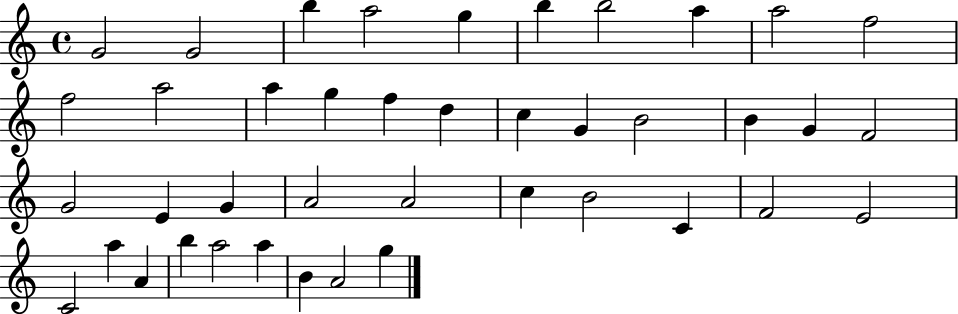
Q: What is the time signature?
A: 4/4